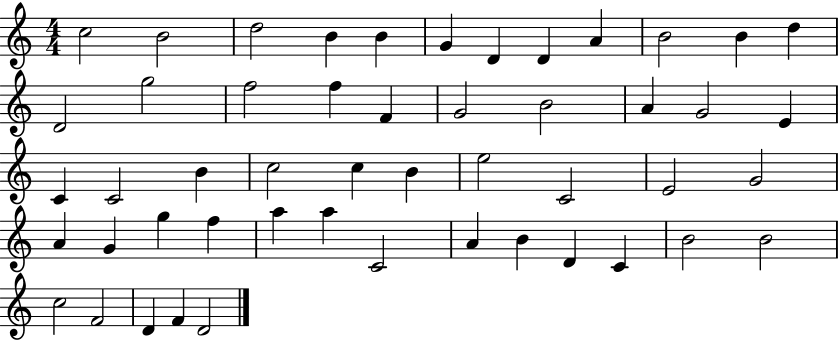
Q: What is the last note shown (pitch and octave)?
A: D4